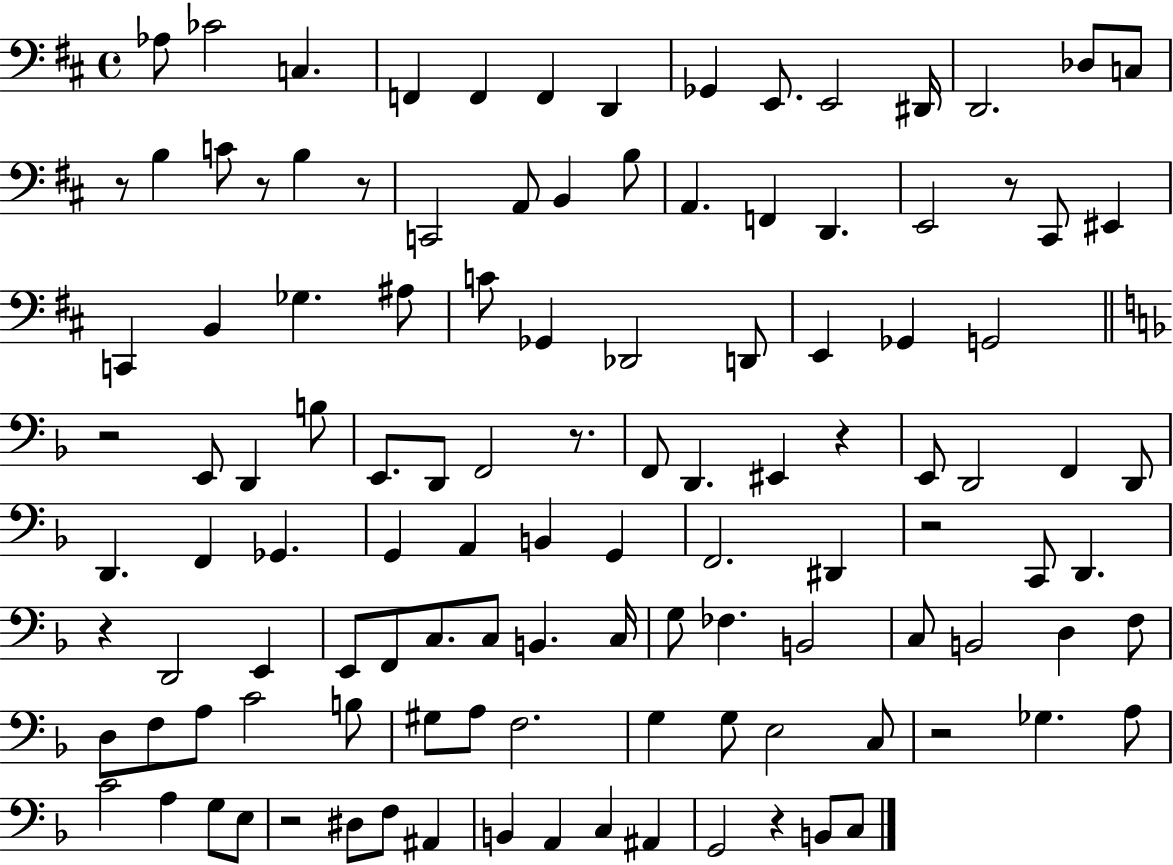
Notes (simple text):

Ab3/e Cb4/h C3/q. F2/q F2/q F2/q D2/q Gb2/q E2/e. E2/h D#2/s D2/h. Db3/e C3/e R/e B3/q C4/e R/e B3/q R/e C2/h A2/e B2/q B3/e A2/q. F2/q D2/q. E2/h R/e C#2/e E#2/q C2/q B2/q Gb3/q. A#3/e C4/e Gb2/q Db2/h D2/e E2/q Gb2/q G2/h R/h E2/e D2/q B3/e E2/e. D2/e F2/h R/e. F2/e D2/q. E#2/q R/q E2/e D2/h F2/q D2/e D2/q. F2/q Gb2/q. G2/q A2/q B2/q G2/q F2/h. D#2/q R/h C2/e D2/q. R/q D2/h E2/q E2/e F2/e C3/e. C3/e B2/q. C3/s G3/e Fb3/q. B2/h C3/e B2/h D3/q F3/e D3/e F3/e A3/e C4/h B3/e G#3/e A3/e F3/h. G3/q G3/e E3/h C3/e R/h Gb3/q. A3/e C4/h A3/q G3/e E3/e R/h D#3/e F3/e A#2/q B2/q A2/q C3/q A#2/q G2/h R/q B2/e C3/e